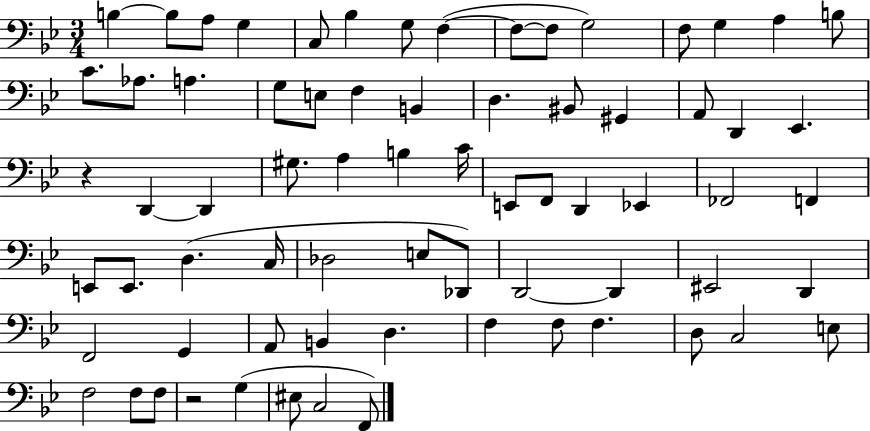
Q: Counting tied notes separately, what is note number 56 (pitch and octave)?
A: D3